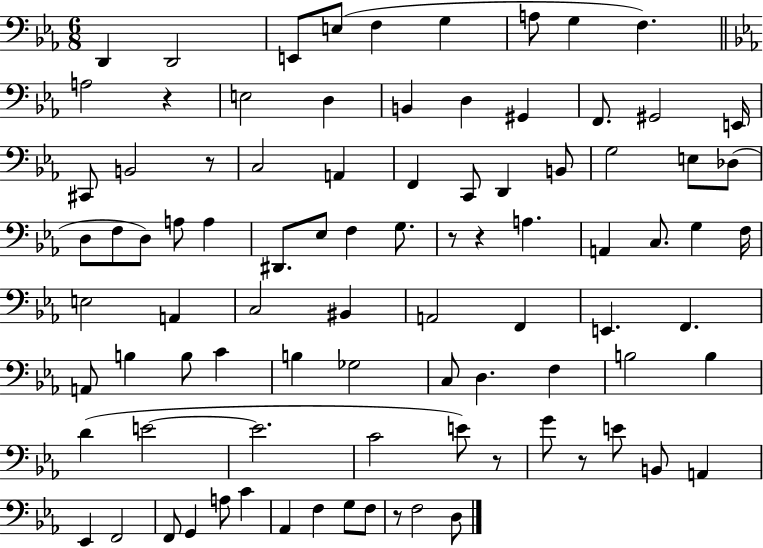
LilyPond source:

{
  \clef bass
  \numericTimeSignature
  \time 6/8
  \key ees \major
  d,4 d,2 | e,8 e8( f4 g4 | a8 g4 f4.) | \bar "||" \break \key ees \major a2 r4 | e2 d4 | b,4 d4 gis,4 | f,8. gis,2 e,16 | \break cis,8 b,2 r8 | c2 a,4 | f,4 c,8 d,4 b,8 | g2 e8 des8( | \break d8 f8 d8) a8 a4 | dis,8. ees8 f4 g8. | r8 r4 a4. | a,4 c8. g4 f16 | \break e2 a,4 | c2 bis,4 | a,2 f,4 | e,4. f,4. | \break a,8 b4 b8 c'4 | b4 ges2 | c8 d4. f4 | b2 b4 | \break d'4( e'2~ | e'2. | c'2 e'8) r8 | g'8 r8 e'8 b,8 a,4 | \break ees,4 f,2 | f,8 g,4 a8 c'4 | aes,4 f4 g8 f8 | r8 f2 d8 | \break \bar "|."
}